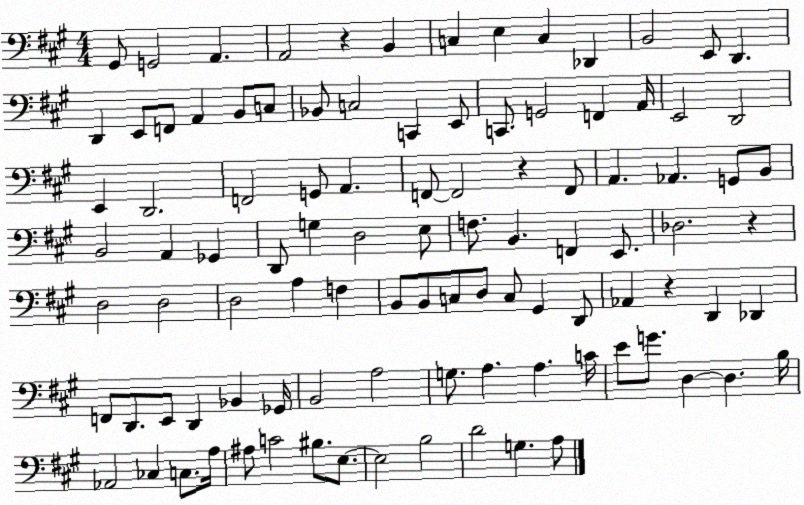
X:1
T:
M:4/4
L:1/8
K:A clef=bass
G,, =G,,4 A,,3 | A,,4 z2 B,,2 | =C,2 E,2 =C,2 _D,,2 | B,,4 E,, D,,3 |
D,,2 E,, =F,, A,,2 B,, =C, | _B,, =C,4 =C,,2 E,, | =C,,3/2 =G,,4 =F,,2 A,,/2 | E,,4 D,,4 |
E,,2 D,,6 | =F,,4 =G,, A,,3 | =F,,- =F,,4 z2 =F,, | A,,3 _A,,3 =G,, B,, |
B,,4 A,,2 _G,,2 | D,, =G,2 D,4 E, | =F,3/2 B,,3 =F,,2 E,,3/2 | _D,6 z2 |
D,4 D,4 | D,4 A,2 =F,2 | B,, B,, =C, D, =C, G,,2 D,, | _A,,2 z2 D,,2 _D,,2 |
=F,, D,,3/2 E,, D,,2 _B,,2 _G,,/2 | B,,4 A,4 | =G,3/2 A,3 A,3 =C/2 | E =G3/2 D,2- D,3 B,/2 |
_A,,4 _C,2 =C,3/2 =A,/2 | ^A, =C4 ^B,3/2 E,3/2- | E,4 B,4 | D4 =G,3 A, |]